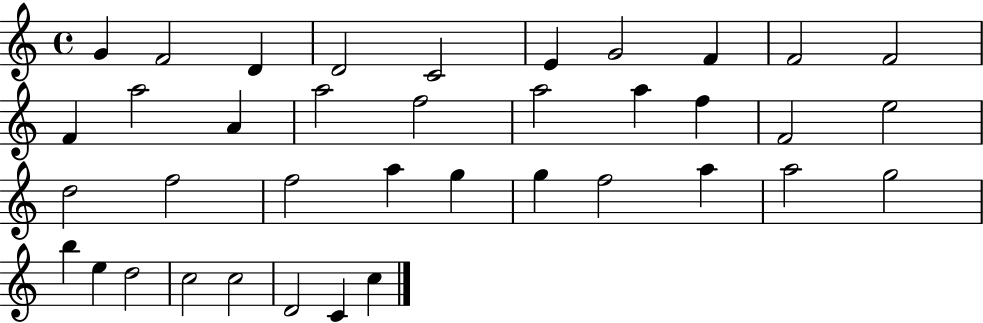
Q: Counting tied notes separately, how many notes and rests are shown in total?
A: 38